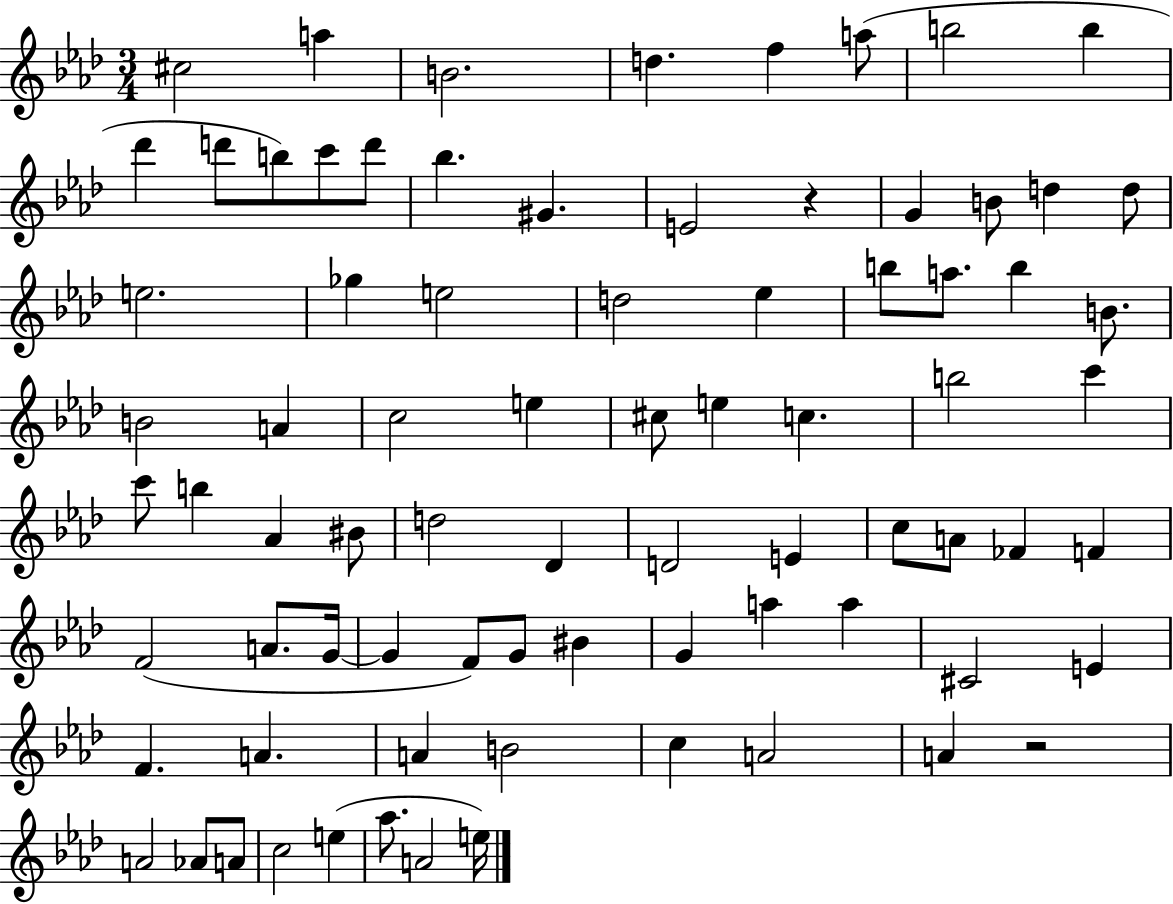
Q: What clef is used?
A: treble